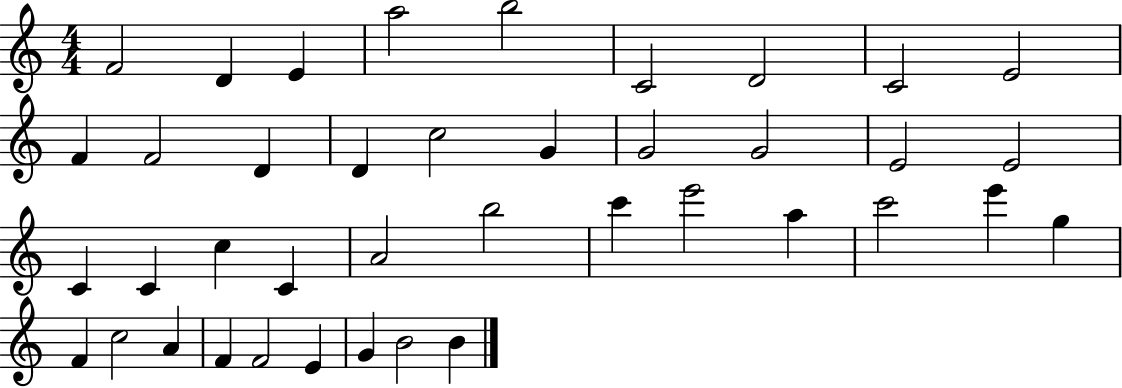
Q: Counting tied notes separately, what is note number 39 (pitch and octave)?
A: B4